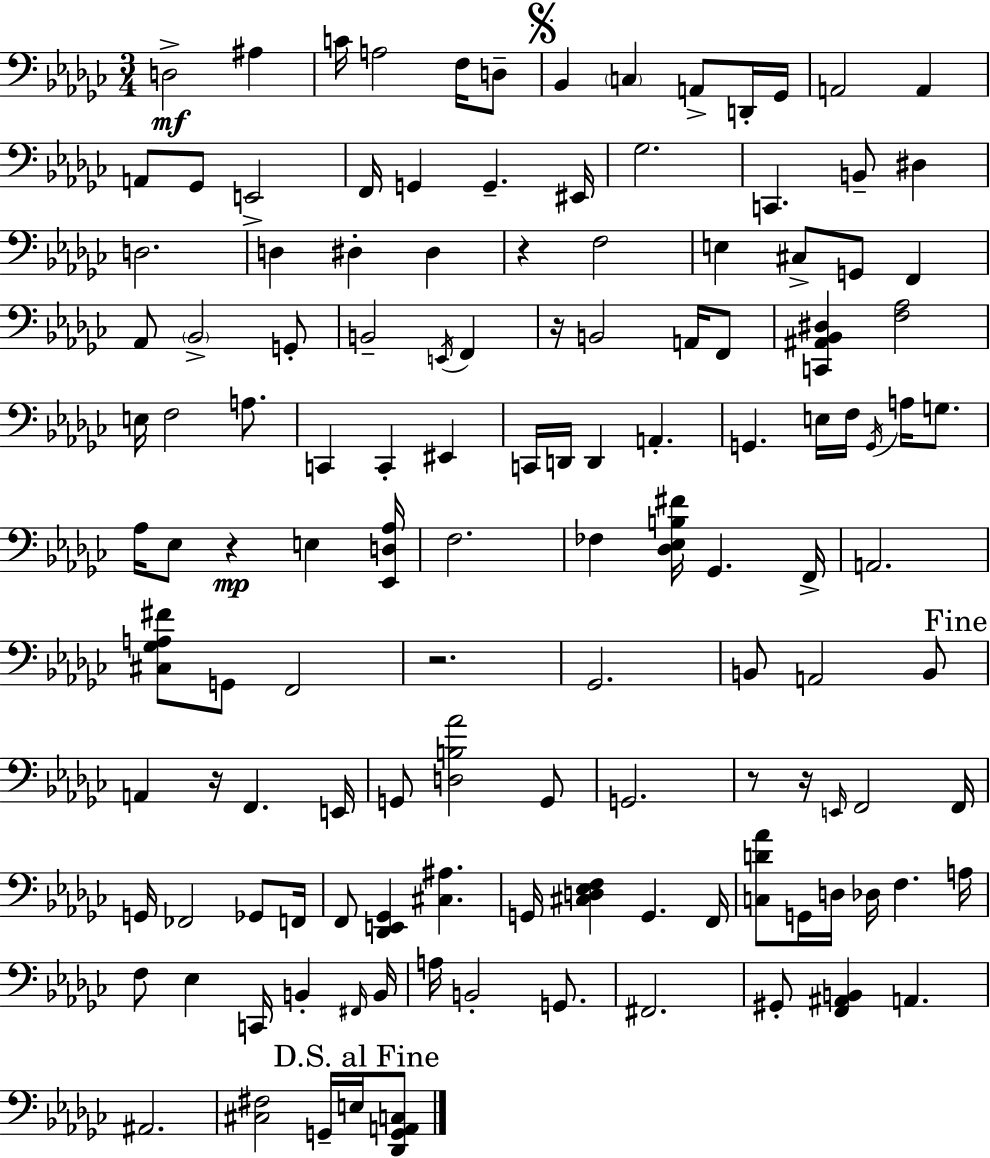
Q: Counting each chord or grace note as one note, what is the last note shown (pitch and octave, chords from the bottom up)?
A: [Db2,G2,A2,C3]